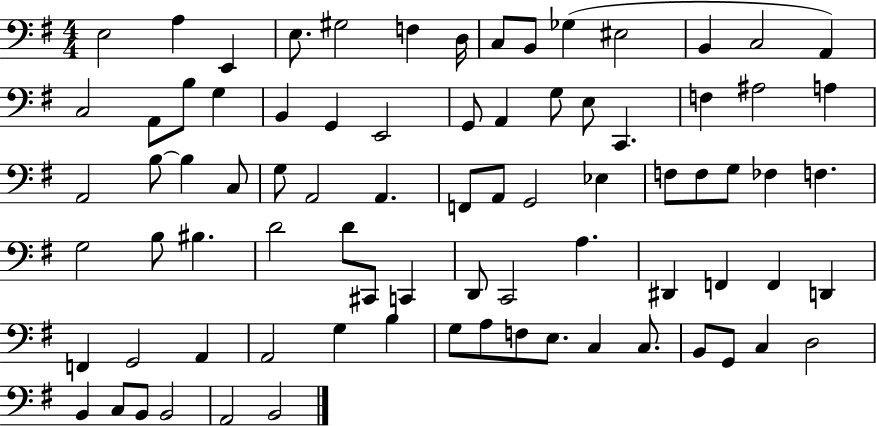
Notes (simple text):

E3/h A3/q E2/q E3/e. G#3/h F3/q D3/s C3/e B2/e Gb3/q E#3/h B2/q C3/h A2/q C3/h A2/e B3/e G3/q B2/q G2/q E2/h G2/e A2/q G3/e E3/e C2/q. F3/q A#3/h A3/q A2/h B3/e B3/q C3/e G3/e A2/h A2/q. F2/e A2/e G2/h Eb3/q F3/e F3/e G3/e Fb3/q F3/q. G3/h B3/e B#3/q. D4/h D4/e C#2/e C2/q D2/e C2/h A3/q. D#2/q F2/q F2/q D2/q F2/q G2/h A2/q A2/h G3/q B3/q G3/e A3/e F3/e E3/e. C3/q C3/e. B2/e G2/e C3/q D3/h B2/q C3/e B2/e B2/h A2/h B2/h